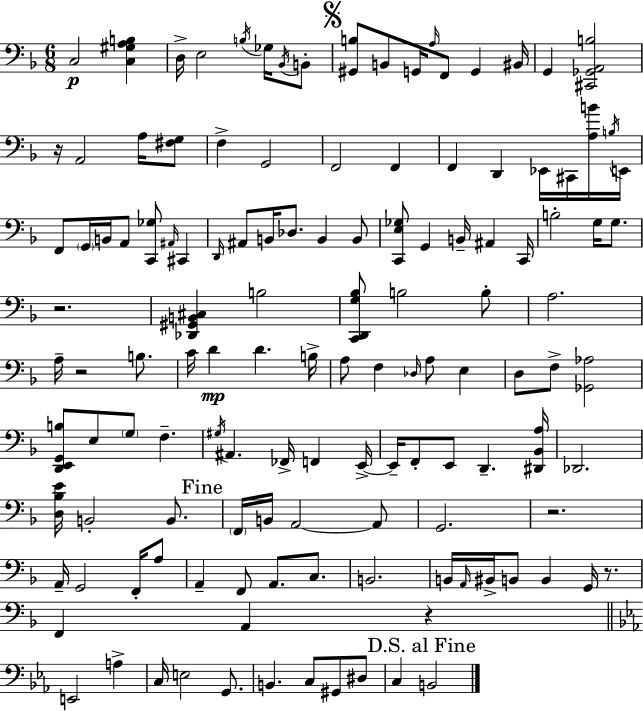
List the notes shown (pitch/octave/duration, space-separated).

C3/h [C3,G#3,A3,B3]/q D3/s E3/h {B3/s} Gb3/s {Bb2/s} B2/e [G#2,B3]/e B2/e G2/s {A3/s} F2/e G2/q B#2/s G2/q [C#2,Gb2,A2,B3]/h R/s A2/h A3/s [F#3,G3]/e F3/q G2/h F2/h F2/q F2/q D2/q Eb2/s C#2/s [A3,B4]/s {B3/s} E2/s F2/e G2/s B2/s A2/e [C2,Gb3]/e {A#2/s} C#2/q {D2/s} A#2/e B2/s Db3/e. B2/q B2/e [C2,E3,Gb3]/e G2/q B2/s A#2/q C2/s B3/h G3/s G3/e. R/h. [Db2,G#2,B2,C#3]/q B3/h [C2,D2,G3,Bb3]/e B3/h B3/e A3/h. A3/s R/h B3/e. C4/s D4/q D4/q. B3/s A3/e F3/q {Db3/s} A3/e E3/q D3/e F3/e [Gb2,Ab3]/h [D2,E2,G2,B3]/e E3/e G3/e F3/q. {G#3/s} A#2/q. Fb2/s F2/q E2/s E2/s F2/e E2/e D2/q. [D#2,Bb2,A3]/s Db2/h. [D3,Bb3,E4]/s B2/h B2/e. F2/s B2/s A2/h A2/e G2/h. R/h. A2/s G2/h F2/s A3/e A2/q F2/e A2/e. C3/e. B2/h. B2/s {A2/s} B#2/s B2/e B2/q G2/s R/e. F2/q A2/q R/q E2/h A3/q C3/s E3/h G2/e. B2/q. C3/e G#2/e D#3/e C3/q B2/h